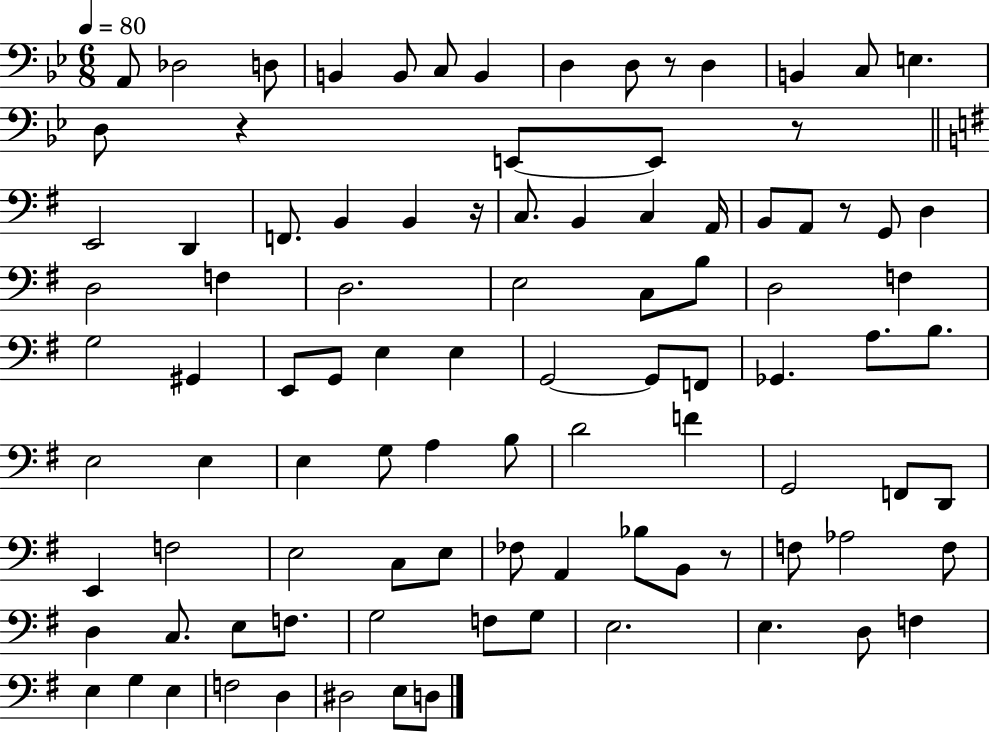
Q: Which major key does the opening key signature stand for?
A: Bb major